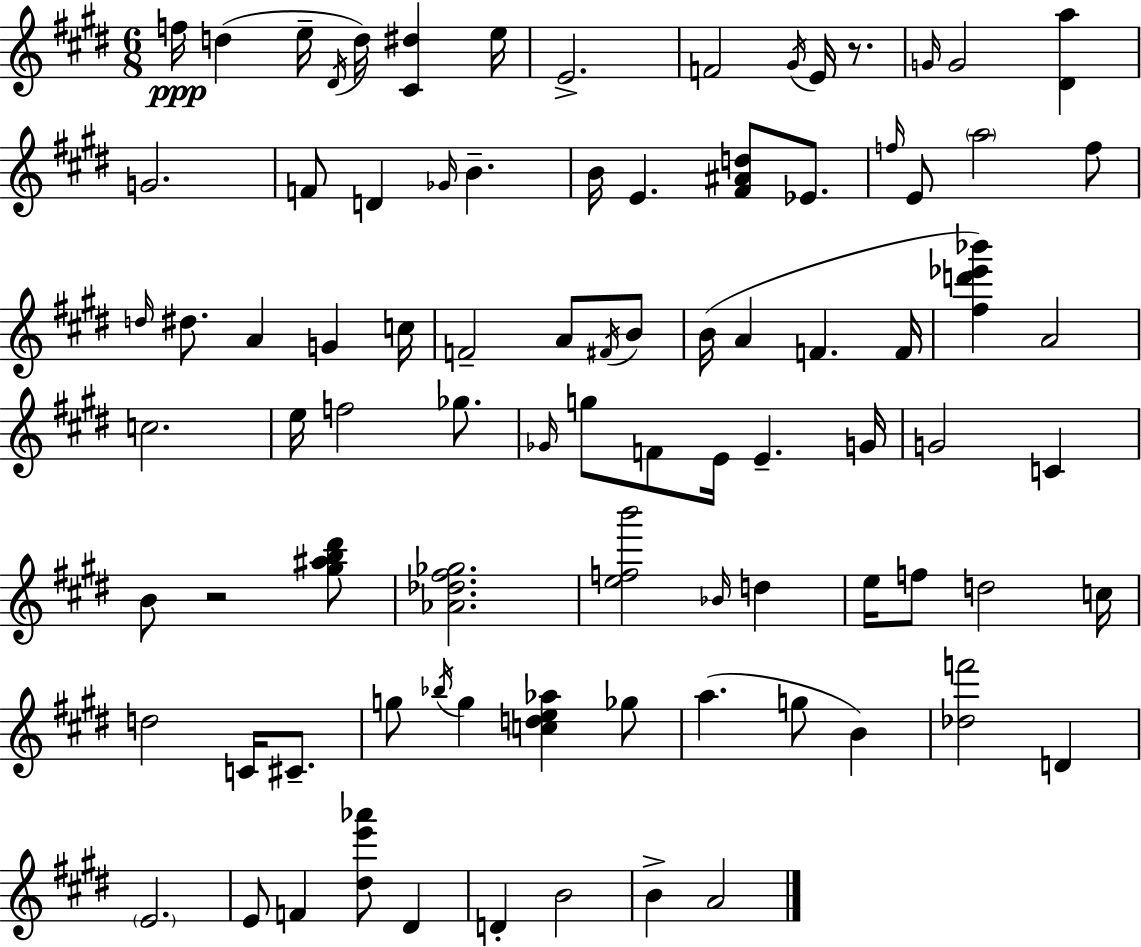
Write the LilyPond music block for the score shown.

{
  \clef treble
  \numericTimeSignature
  \time 6/8
  \key e \major
  f''16\ppp d''4( e''16-- \acciaccatura { dis'16 }) d''16 <cis' dis''>4 e''16 | e'2.-> | f'2 \acciaccatura { gis'16 } e'16 r8. | \grace { g'16 } g'2 <dis' a''>4 | \break g'2. | f'8 d'4 \grace { ges'16 } b'4.-- | b'16 e'4. <fis' ais' d''>8 ees'8. | \grace { f''16 } e'8 \parenthesize a''2 f''8 | \break \grace { d''16 } dis''8. a'4 g'4 c''16 | f'2-- a'8 \acciaccatura { fis'16 } b'8 | b'16( a'4 f'4. f'16 | <fis'' d''' ees''' bes'''>4) a'2 | \break c''2. | e''16 f''2 ges''8. | \grace { ges'16 } g''8 f'8 e'16 e'4.-- g'16 | g'2 c'4 | \break b'8 r2 <gis'' ais'' b'' dis'''>8 | <aes' des'' fis'' ges''>2. | <e'' f'' b'''>2 \grace { bes'16 } d''4 | e''16 f''8 d''2 c''16 | \break d''2 c'16 cis'8.-- | g''8 \acciaccatura { bes''16 } g''4 <c'' d'' e'' aes''>4 ges''8 | a''4.( g''8 b'4) | <des'' f'''>2 d'4 | \break \parenthesize e'2. | e'8 f'4 <dis'' e''' aes'''>8 dis'4 | d'4-. b'2 | b'4-> a'2 | \break \bar "|."
}